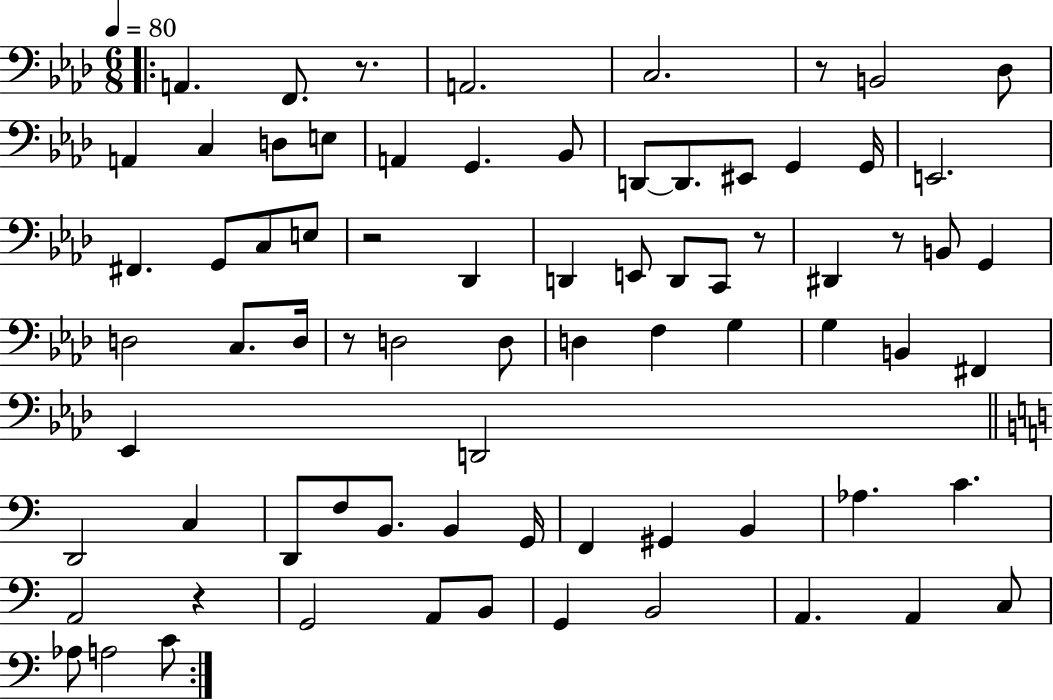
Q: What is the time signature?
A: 6/8